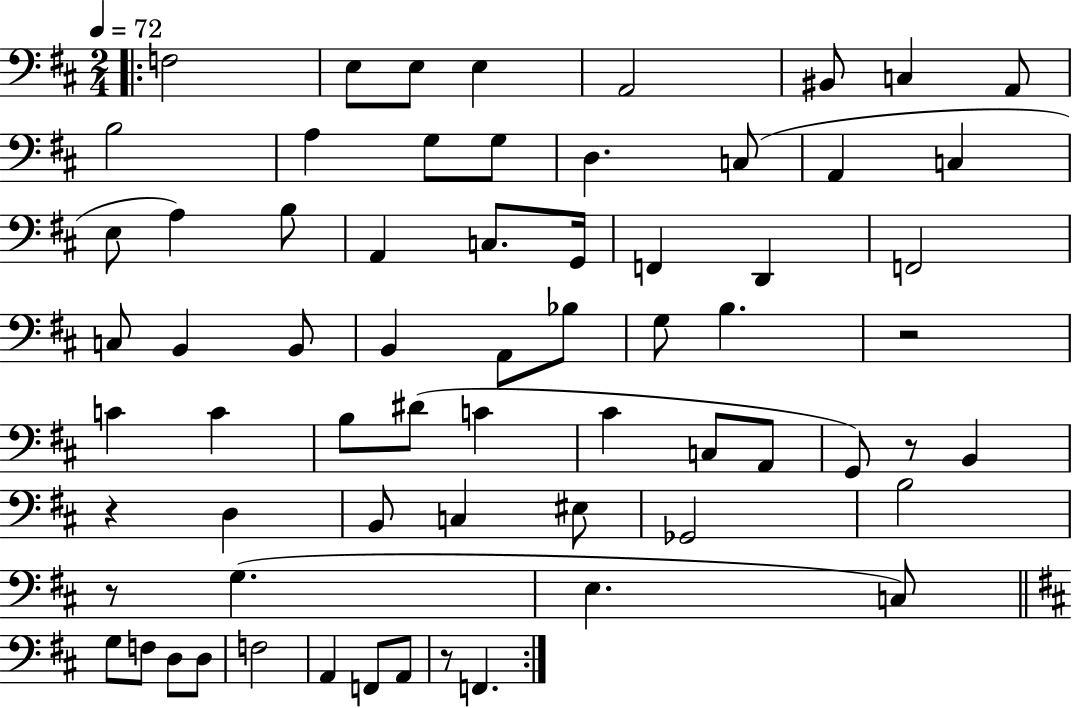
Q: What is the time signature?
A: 2/4